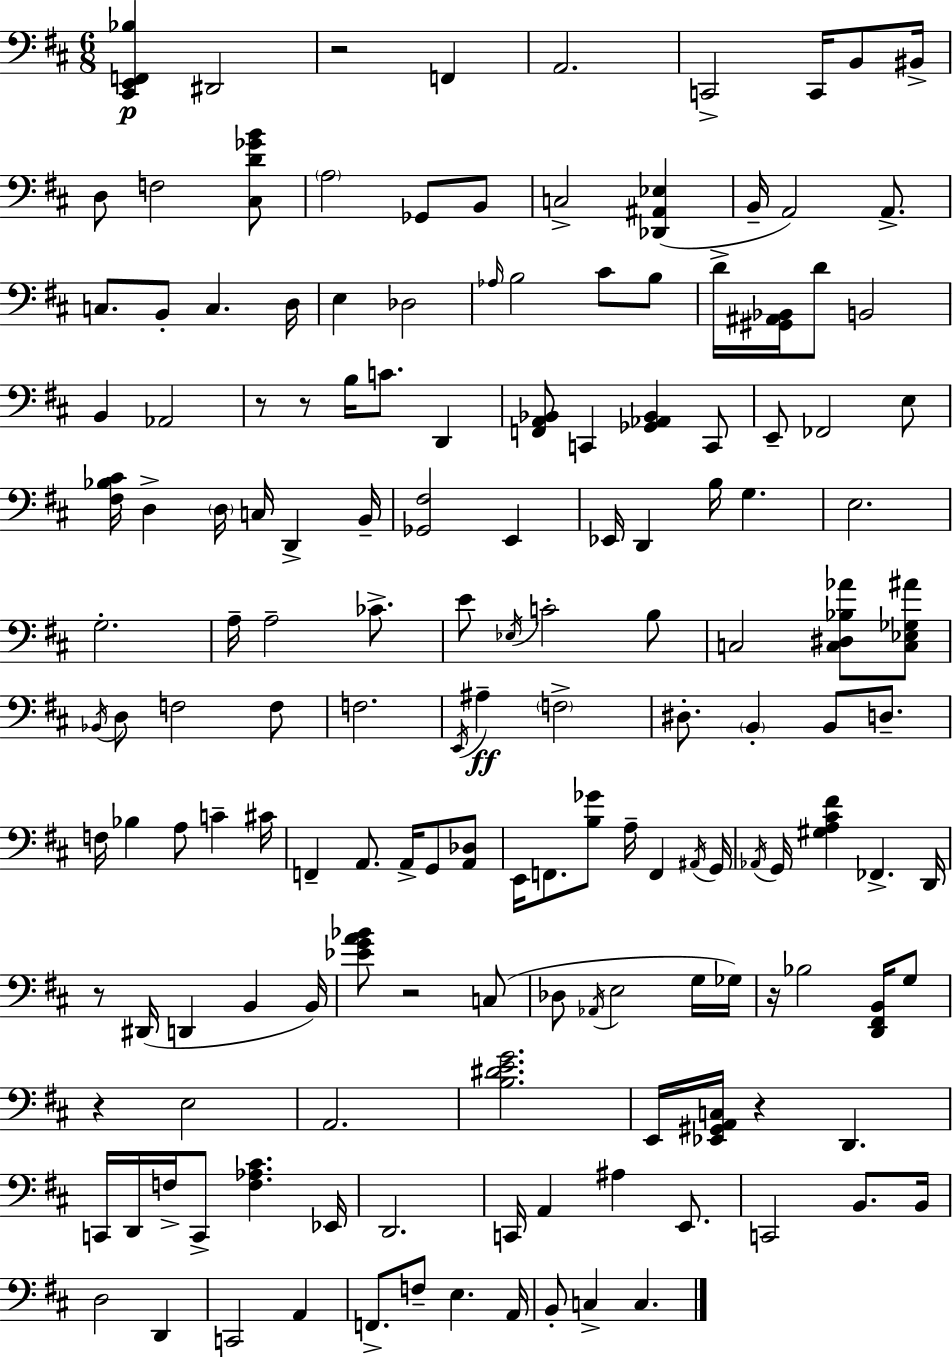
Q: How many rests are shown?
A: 8